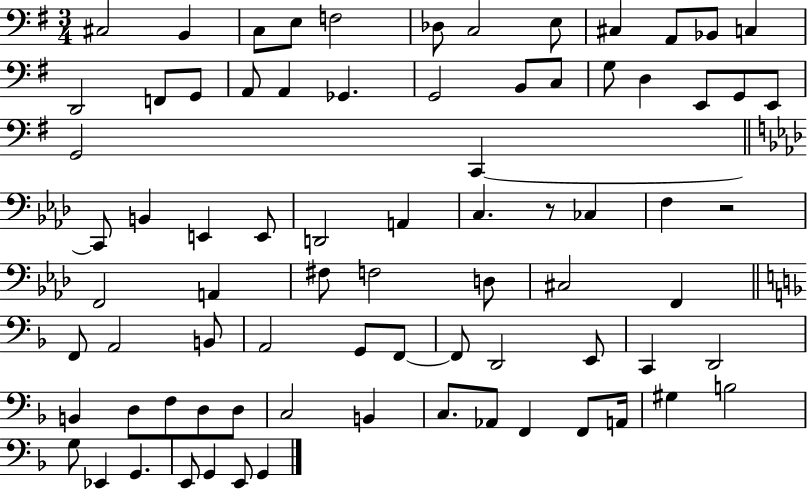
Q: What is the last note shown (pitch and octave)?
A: G2